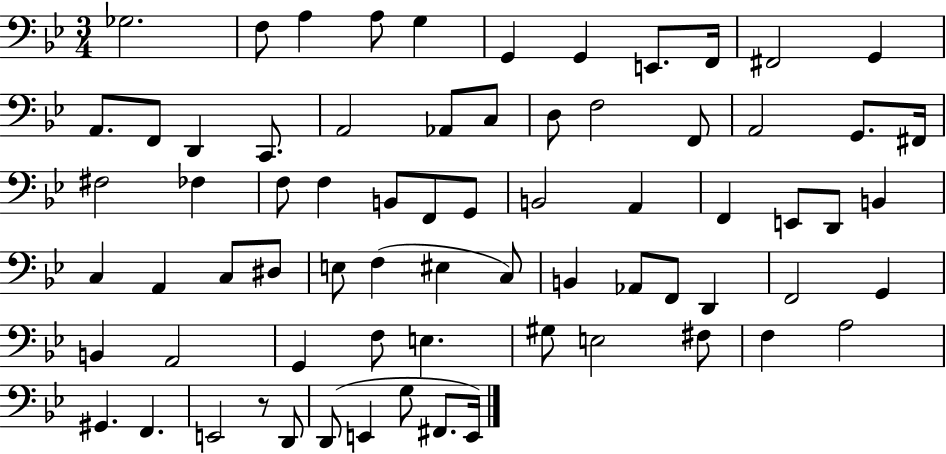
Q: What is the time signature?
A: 3/4